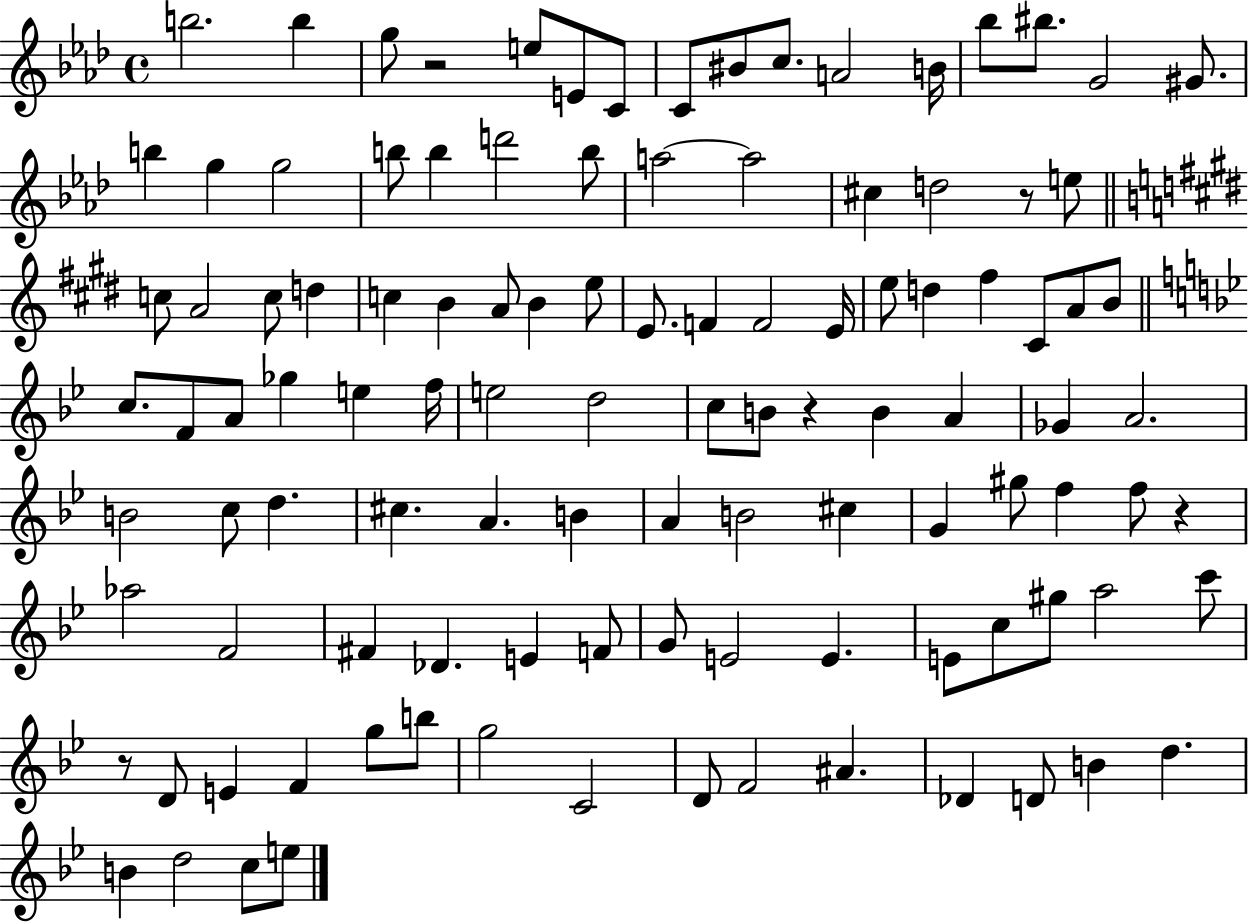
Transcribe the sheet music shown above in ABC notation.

X:1
T:
M:C
L:1/8
K:Ab
=b6 =b2 | g z4 =e =E C | C ^B c3/2 =A4 =B/2 | b ^b3/2 G4 ^G3/2 |
=b2 g2 g4 | =b =b2 =d'4 =b | =a4- =a4 | ^c2 =d4 z =e ||
K:E
=c A4 =c =d2 | =c2 B2 A B2 e | E3/2 =F2 =F4 E/2 | e =d2 f2 C A B ||
K:Gm
c3/2 F A _g2 =e2 f/2 | =e4 d4 | c =B z2 =B2 A2 | _G2 A6 |
=B4 c d3 | ^c3 A3 =B2 | A2 =B4 ^c2 | G2 ^g f2 f z2 |
_a4 F4 | ^F2 _D3 =E2 =F | G =E4 =E3 | =E c ^g a4 c' |
z D =E2 F2 g =b | g4 C4 | D F4 ^A3 | _D2 =D =B2 =d3 |
=B2 d4 c =e |]